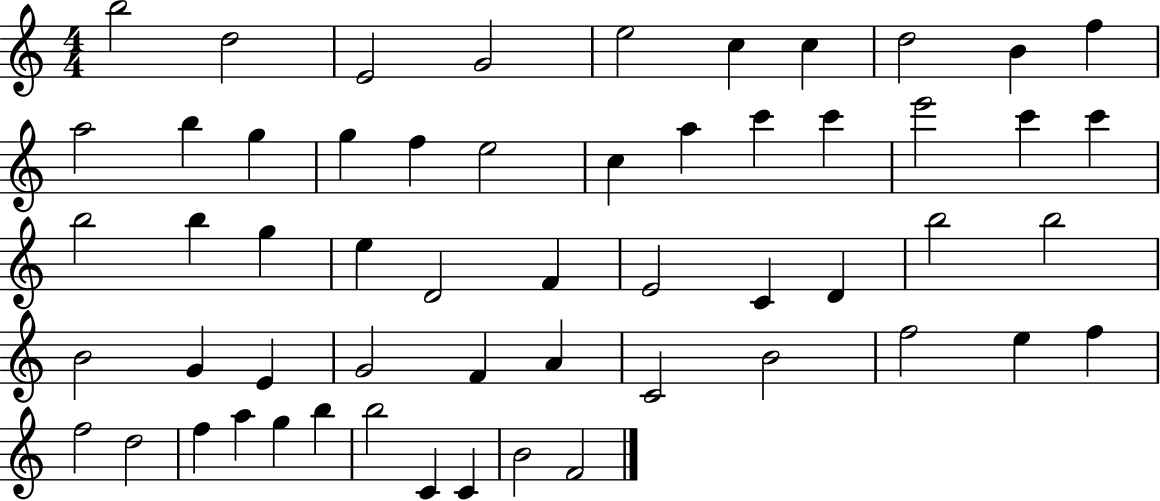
X:1
T:
M:4/4
L:1/8
K:C
b4 d4 | E4 G4 | e4 c2 c2 | d4 B2 f2 |
a4 b2 g2 | g2 f2 e4 | c2 a2 c'2 c'2 | e'4 c'2 c'2 |
b4 b2 g2 | e2 D4 F2 | E4 C2 D2 | b4 b4 |
B4 G2 E2 | G4 F2 A2 | C4 B4 | f4 e2 f2 |
f4 d4 | f2 a2 g2 b2 | b4 C2 C2 | B4 F4 |]